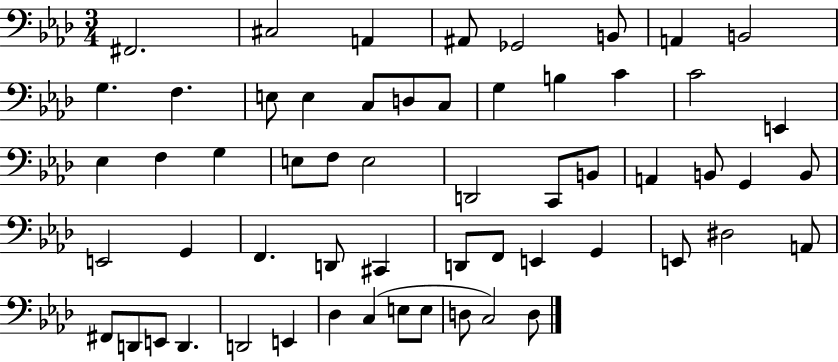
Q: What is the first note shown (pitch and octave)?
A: F#2